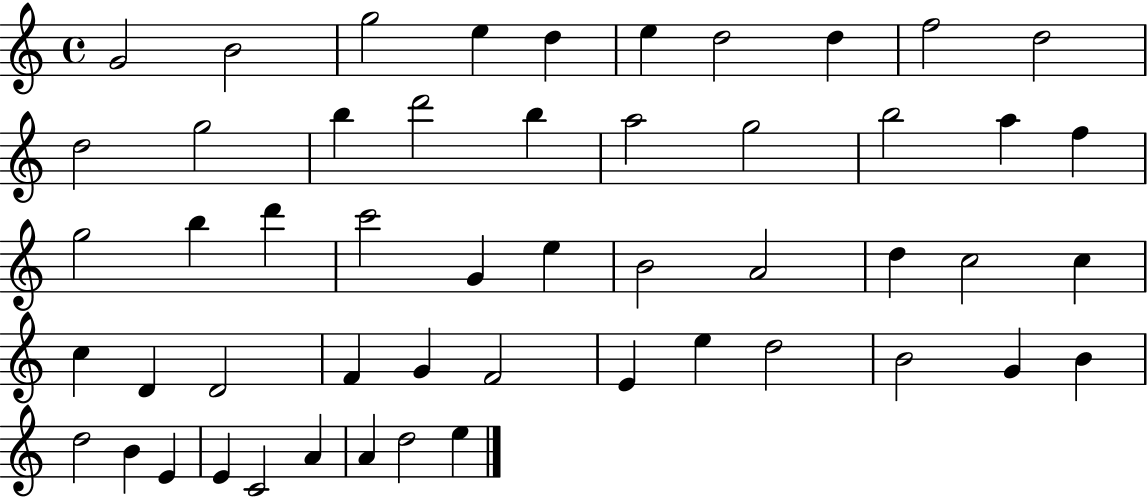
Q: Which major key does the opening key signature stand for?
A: C major